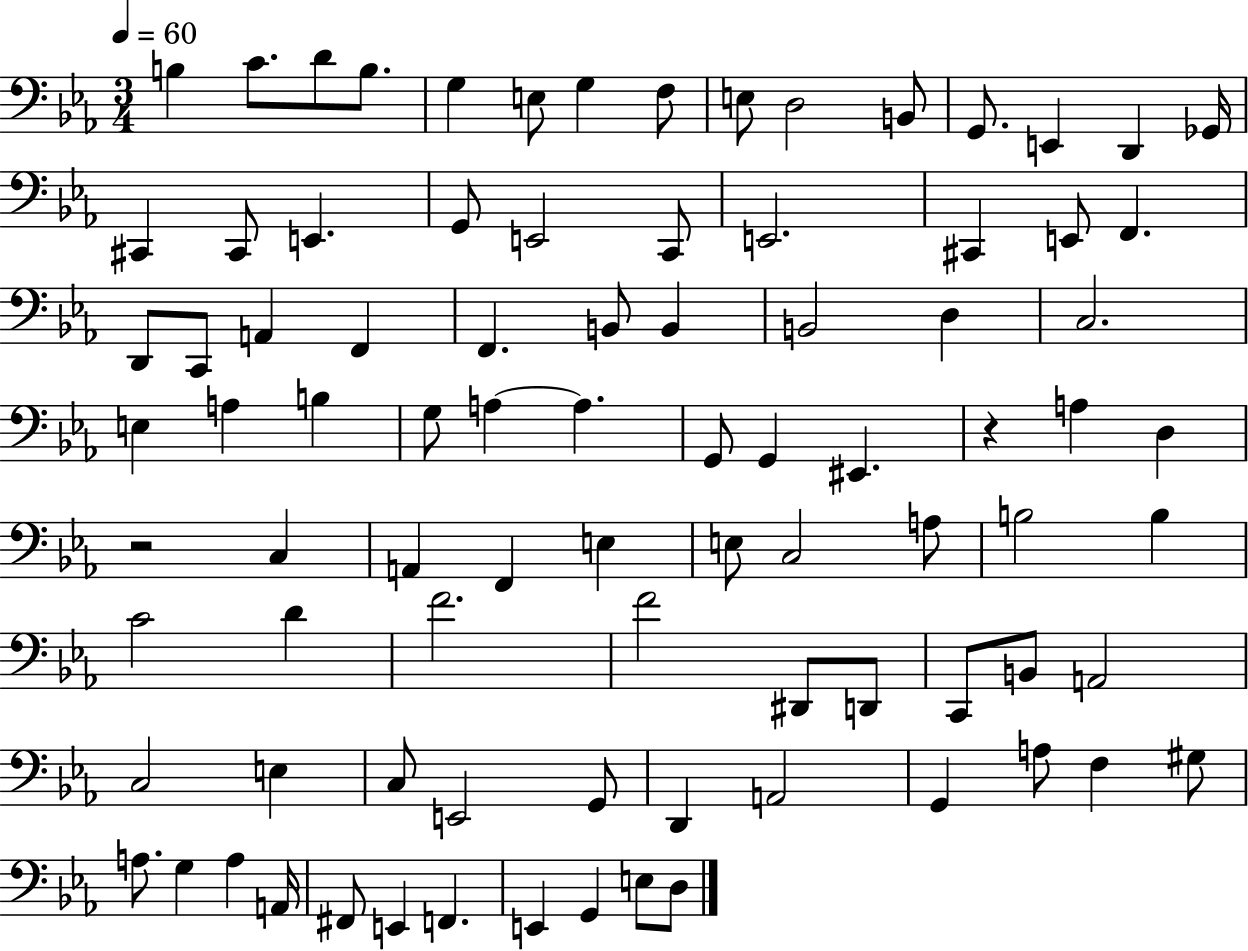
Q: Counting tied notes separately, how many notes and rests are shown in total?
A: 88